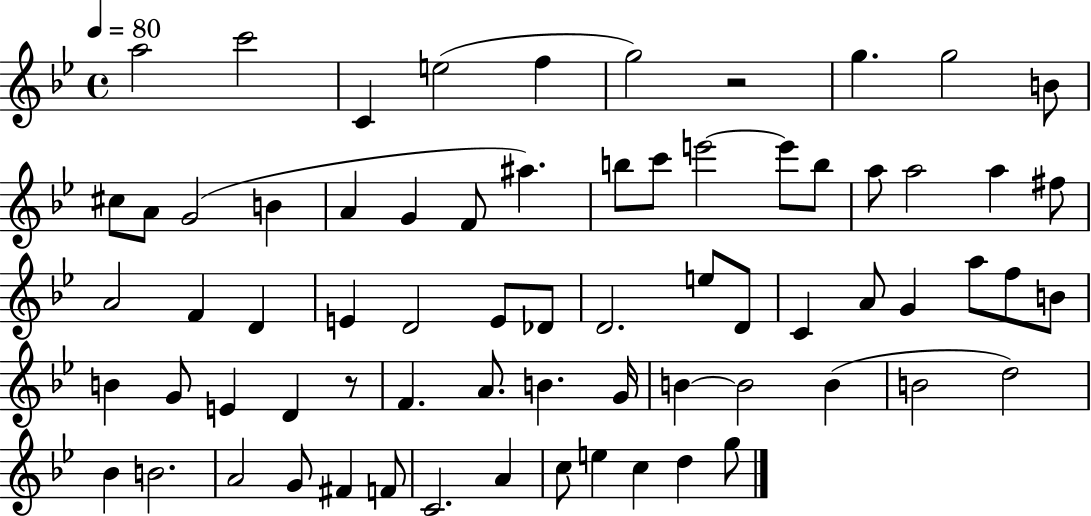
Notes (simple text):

A5/h C6/h C4/q E5/h F5/q G5/h R/h G5/q. G5/h B4/e C#5/e A4/e G4/h B4/q A4/q G4/q F4/e A#5/q. B5/e C6/e E6/h E6/e B5/e A5/e A5/h A5/q F#5/e A4/h F4/q D4/q E4/q D4/h E4/e Db4/e D4/h. E5/e D4/e C4/q A4/e G4/q A5/e F5/e B4/e B4/q G4/e E4/q D4/q R/e F4/q. A4/e. B4/q. G4/s B4/q B4/h B4/q B4/h D5/h Bb4/q B4/h. A4/h G4/e F#4/q F4/e C4/h. A4/q C5/e E5/q C5/q D5/q G5/e